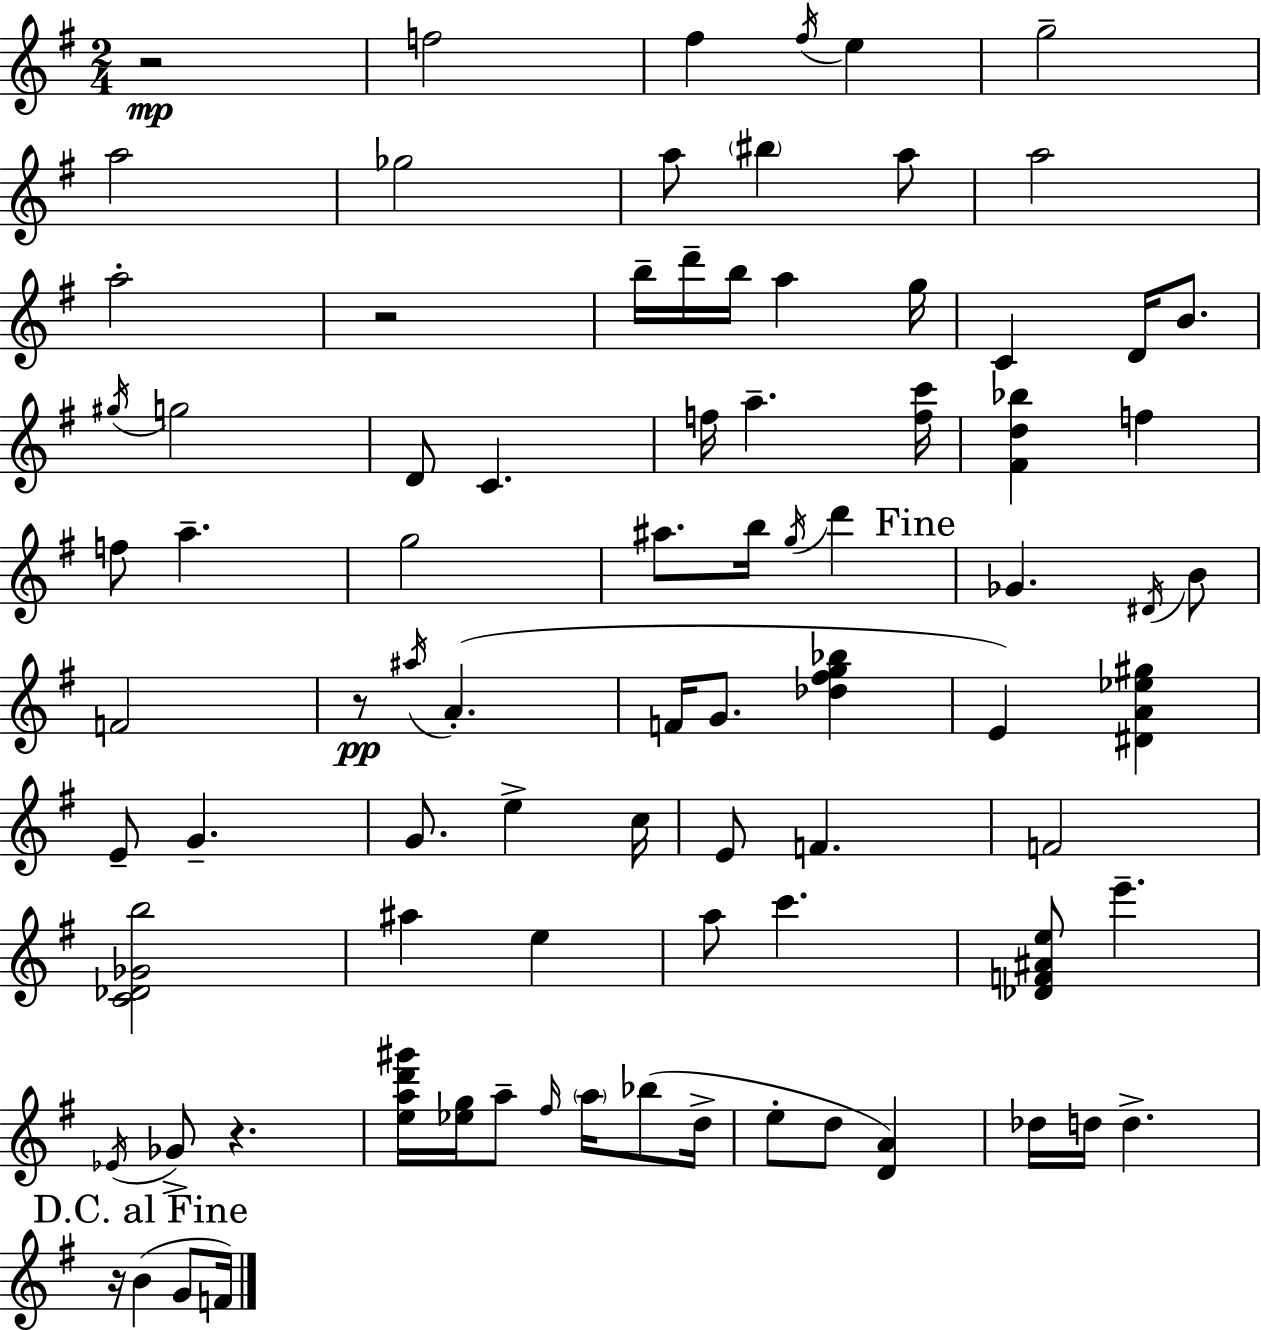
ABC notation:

X:1
T:
M:2/4
L:1/8
K:Em
!mp!z4 | =f4 | f2 {/f/2} e2 | !tenuto!g4 |
a4 | _g4 | a ^b2 a | a4 |
.a4 | z4 | !tenuto!b/2 !tenuto!d'/2 b/2 a2 g/2 | C2 D/2 B3/2 |
{/^g/2} =g4 | D C3 | =f/2 !tenuto!a3 [=fc']/2 | [Fd_b]2 =f2 |
=f !tenuto!a3 | g4 | ^a3/2 b/2 {/g/2} d'2 "^Fine"| _G3 {/^D/2} B |
=F4 | !pp!z {/^a/2} (.=A3 | =F/2 G3/2 [_d^fg_b]2 | E2) [^DA_e^g]2 |
!tenuto!E !tenuto!G3 | G3/2 !accent!e2 c/2 | E =F3 | =F4 |
[C_D_Gb]4 | ^a2 e2 | a c'3 | [_D=F^Ae] !tenuto!e'3 |
{/_E/2} !accent!_G z3 | [ead'^g']/2 [_e=g]/2 !tenuto!a {f/2} a/2 (_b !accent!d/2 | .e d [DA]2) | _d/2 =d/2 !accent!=d3 |
z/2 (B2 G =F/2) "^D.C. al Fine"|]